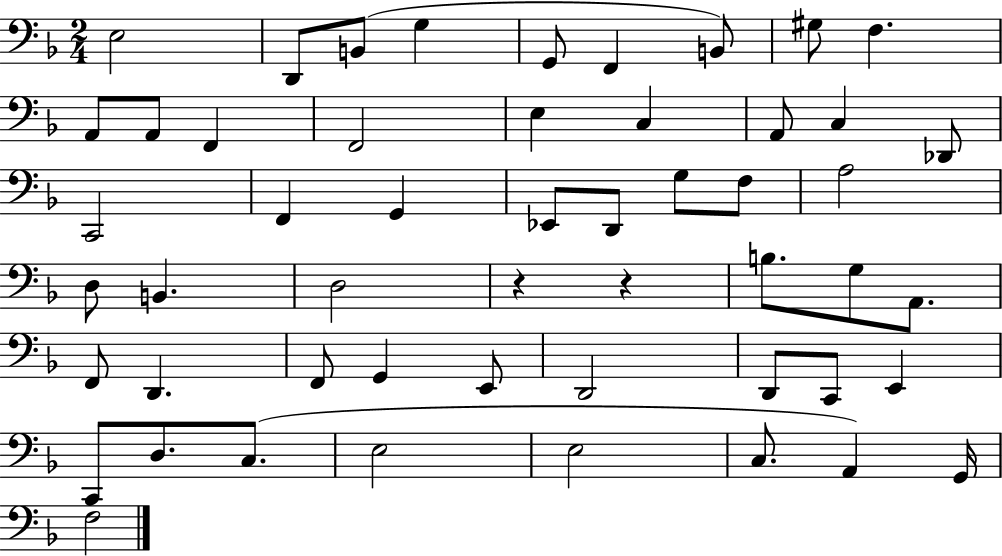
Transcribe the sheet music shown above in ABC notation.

X:1
T:
M:2/4
L:1/8
K:F clef=bass
E,4 | D,, (=B,, G,2 | G,, F,,2 =B,,) | ^G, F,3 |
A,, A,, F,,2 | F,,4 | E,2 C,2 | A,, C,2 _D,, |
C,,4 | F,,2 G,,2 | _E,, D,, G, F, | A,4 |
D, =B,,3 | D,4 | z2 z2 | =B,3/2 G, A,,3/2 |
F,, D,,3 | F,, G,,2 E,, | D,,4 | D,, C,, E,,2 |
C,, D,3/2 (C,3/2 | E,4 | E,4 | C,3/2 A,,2) G,,/2 |
F,4 |]